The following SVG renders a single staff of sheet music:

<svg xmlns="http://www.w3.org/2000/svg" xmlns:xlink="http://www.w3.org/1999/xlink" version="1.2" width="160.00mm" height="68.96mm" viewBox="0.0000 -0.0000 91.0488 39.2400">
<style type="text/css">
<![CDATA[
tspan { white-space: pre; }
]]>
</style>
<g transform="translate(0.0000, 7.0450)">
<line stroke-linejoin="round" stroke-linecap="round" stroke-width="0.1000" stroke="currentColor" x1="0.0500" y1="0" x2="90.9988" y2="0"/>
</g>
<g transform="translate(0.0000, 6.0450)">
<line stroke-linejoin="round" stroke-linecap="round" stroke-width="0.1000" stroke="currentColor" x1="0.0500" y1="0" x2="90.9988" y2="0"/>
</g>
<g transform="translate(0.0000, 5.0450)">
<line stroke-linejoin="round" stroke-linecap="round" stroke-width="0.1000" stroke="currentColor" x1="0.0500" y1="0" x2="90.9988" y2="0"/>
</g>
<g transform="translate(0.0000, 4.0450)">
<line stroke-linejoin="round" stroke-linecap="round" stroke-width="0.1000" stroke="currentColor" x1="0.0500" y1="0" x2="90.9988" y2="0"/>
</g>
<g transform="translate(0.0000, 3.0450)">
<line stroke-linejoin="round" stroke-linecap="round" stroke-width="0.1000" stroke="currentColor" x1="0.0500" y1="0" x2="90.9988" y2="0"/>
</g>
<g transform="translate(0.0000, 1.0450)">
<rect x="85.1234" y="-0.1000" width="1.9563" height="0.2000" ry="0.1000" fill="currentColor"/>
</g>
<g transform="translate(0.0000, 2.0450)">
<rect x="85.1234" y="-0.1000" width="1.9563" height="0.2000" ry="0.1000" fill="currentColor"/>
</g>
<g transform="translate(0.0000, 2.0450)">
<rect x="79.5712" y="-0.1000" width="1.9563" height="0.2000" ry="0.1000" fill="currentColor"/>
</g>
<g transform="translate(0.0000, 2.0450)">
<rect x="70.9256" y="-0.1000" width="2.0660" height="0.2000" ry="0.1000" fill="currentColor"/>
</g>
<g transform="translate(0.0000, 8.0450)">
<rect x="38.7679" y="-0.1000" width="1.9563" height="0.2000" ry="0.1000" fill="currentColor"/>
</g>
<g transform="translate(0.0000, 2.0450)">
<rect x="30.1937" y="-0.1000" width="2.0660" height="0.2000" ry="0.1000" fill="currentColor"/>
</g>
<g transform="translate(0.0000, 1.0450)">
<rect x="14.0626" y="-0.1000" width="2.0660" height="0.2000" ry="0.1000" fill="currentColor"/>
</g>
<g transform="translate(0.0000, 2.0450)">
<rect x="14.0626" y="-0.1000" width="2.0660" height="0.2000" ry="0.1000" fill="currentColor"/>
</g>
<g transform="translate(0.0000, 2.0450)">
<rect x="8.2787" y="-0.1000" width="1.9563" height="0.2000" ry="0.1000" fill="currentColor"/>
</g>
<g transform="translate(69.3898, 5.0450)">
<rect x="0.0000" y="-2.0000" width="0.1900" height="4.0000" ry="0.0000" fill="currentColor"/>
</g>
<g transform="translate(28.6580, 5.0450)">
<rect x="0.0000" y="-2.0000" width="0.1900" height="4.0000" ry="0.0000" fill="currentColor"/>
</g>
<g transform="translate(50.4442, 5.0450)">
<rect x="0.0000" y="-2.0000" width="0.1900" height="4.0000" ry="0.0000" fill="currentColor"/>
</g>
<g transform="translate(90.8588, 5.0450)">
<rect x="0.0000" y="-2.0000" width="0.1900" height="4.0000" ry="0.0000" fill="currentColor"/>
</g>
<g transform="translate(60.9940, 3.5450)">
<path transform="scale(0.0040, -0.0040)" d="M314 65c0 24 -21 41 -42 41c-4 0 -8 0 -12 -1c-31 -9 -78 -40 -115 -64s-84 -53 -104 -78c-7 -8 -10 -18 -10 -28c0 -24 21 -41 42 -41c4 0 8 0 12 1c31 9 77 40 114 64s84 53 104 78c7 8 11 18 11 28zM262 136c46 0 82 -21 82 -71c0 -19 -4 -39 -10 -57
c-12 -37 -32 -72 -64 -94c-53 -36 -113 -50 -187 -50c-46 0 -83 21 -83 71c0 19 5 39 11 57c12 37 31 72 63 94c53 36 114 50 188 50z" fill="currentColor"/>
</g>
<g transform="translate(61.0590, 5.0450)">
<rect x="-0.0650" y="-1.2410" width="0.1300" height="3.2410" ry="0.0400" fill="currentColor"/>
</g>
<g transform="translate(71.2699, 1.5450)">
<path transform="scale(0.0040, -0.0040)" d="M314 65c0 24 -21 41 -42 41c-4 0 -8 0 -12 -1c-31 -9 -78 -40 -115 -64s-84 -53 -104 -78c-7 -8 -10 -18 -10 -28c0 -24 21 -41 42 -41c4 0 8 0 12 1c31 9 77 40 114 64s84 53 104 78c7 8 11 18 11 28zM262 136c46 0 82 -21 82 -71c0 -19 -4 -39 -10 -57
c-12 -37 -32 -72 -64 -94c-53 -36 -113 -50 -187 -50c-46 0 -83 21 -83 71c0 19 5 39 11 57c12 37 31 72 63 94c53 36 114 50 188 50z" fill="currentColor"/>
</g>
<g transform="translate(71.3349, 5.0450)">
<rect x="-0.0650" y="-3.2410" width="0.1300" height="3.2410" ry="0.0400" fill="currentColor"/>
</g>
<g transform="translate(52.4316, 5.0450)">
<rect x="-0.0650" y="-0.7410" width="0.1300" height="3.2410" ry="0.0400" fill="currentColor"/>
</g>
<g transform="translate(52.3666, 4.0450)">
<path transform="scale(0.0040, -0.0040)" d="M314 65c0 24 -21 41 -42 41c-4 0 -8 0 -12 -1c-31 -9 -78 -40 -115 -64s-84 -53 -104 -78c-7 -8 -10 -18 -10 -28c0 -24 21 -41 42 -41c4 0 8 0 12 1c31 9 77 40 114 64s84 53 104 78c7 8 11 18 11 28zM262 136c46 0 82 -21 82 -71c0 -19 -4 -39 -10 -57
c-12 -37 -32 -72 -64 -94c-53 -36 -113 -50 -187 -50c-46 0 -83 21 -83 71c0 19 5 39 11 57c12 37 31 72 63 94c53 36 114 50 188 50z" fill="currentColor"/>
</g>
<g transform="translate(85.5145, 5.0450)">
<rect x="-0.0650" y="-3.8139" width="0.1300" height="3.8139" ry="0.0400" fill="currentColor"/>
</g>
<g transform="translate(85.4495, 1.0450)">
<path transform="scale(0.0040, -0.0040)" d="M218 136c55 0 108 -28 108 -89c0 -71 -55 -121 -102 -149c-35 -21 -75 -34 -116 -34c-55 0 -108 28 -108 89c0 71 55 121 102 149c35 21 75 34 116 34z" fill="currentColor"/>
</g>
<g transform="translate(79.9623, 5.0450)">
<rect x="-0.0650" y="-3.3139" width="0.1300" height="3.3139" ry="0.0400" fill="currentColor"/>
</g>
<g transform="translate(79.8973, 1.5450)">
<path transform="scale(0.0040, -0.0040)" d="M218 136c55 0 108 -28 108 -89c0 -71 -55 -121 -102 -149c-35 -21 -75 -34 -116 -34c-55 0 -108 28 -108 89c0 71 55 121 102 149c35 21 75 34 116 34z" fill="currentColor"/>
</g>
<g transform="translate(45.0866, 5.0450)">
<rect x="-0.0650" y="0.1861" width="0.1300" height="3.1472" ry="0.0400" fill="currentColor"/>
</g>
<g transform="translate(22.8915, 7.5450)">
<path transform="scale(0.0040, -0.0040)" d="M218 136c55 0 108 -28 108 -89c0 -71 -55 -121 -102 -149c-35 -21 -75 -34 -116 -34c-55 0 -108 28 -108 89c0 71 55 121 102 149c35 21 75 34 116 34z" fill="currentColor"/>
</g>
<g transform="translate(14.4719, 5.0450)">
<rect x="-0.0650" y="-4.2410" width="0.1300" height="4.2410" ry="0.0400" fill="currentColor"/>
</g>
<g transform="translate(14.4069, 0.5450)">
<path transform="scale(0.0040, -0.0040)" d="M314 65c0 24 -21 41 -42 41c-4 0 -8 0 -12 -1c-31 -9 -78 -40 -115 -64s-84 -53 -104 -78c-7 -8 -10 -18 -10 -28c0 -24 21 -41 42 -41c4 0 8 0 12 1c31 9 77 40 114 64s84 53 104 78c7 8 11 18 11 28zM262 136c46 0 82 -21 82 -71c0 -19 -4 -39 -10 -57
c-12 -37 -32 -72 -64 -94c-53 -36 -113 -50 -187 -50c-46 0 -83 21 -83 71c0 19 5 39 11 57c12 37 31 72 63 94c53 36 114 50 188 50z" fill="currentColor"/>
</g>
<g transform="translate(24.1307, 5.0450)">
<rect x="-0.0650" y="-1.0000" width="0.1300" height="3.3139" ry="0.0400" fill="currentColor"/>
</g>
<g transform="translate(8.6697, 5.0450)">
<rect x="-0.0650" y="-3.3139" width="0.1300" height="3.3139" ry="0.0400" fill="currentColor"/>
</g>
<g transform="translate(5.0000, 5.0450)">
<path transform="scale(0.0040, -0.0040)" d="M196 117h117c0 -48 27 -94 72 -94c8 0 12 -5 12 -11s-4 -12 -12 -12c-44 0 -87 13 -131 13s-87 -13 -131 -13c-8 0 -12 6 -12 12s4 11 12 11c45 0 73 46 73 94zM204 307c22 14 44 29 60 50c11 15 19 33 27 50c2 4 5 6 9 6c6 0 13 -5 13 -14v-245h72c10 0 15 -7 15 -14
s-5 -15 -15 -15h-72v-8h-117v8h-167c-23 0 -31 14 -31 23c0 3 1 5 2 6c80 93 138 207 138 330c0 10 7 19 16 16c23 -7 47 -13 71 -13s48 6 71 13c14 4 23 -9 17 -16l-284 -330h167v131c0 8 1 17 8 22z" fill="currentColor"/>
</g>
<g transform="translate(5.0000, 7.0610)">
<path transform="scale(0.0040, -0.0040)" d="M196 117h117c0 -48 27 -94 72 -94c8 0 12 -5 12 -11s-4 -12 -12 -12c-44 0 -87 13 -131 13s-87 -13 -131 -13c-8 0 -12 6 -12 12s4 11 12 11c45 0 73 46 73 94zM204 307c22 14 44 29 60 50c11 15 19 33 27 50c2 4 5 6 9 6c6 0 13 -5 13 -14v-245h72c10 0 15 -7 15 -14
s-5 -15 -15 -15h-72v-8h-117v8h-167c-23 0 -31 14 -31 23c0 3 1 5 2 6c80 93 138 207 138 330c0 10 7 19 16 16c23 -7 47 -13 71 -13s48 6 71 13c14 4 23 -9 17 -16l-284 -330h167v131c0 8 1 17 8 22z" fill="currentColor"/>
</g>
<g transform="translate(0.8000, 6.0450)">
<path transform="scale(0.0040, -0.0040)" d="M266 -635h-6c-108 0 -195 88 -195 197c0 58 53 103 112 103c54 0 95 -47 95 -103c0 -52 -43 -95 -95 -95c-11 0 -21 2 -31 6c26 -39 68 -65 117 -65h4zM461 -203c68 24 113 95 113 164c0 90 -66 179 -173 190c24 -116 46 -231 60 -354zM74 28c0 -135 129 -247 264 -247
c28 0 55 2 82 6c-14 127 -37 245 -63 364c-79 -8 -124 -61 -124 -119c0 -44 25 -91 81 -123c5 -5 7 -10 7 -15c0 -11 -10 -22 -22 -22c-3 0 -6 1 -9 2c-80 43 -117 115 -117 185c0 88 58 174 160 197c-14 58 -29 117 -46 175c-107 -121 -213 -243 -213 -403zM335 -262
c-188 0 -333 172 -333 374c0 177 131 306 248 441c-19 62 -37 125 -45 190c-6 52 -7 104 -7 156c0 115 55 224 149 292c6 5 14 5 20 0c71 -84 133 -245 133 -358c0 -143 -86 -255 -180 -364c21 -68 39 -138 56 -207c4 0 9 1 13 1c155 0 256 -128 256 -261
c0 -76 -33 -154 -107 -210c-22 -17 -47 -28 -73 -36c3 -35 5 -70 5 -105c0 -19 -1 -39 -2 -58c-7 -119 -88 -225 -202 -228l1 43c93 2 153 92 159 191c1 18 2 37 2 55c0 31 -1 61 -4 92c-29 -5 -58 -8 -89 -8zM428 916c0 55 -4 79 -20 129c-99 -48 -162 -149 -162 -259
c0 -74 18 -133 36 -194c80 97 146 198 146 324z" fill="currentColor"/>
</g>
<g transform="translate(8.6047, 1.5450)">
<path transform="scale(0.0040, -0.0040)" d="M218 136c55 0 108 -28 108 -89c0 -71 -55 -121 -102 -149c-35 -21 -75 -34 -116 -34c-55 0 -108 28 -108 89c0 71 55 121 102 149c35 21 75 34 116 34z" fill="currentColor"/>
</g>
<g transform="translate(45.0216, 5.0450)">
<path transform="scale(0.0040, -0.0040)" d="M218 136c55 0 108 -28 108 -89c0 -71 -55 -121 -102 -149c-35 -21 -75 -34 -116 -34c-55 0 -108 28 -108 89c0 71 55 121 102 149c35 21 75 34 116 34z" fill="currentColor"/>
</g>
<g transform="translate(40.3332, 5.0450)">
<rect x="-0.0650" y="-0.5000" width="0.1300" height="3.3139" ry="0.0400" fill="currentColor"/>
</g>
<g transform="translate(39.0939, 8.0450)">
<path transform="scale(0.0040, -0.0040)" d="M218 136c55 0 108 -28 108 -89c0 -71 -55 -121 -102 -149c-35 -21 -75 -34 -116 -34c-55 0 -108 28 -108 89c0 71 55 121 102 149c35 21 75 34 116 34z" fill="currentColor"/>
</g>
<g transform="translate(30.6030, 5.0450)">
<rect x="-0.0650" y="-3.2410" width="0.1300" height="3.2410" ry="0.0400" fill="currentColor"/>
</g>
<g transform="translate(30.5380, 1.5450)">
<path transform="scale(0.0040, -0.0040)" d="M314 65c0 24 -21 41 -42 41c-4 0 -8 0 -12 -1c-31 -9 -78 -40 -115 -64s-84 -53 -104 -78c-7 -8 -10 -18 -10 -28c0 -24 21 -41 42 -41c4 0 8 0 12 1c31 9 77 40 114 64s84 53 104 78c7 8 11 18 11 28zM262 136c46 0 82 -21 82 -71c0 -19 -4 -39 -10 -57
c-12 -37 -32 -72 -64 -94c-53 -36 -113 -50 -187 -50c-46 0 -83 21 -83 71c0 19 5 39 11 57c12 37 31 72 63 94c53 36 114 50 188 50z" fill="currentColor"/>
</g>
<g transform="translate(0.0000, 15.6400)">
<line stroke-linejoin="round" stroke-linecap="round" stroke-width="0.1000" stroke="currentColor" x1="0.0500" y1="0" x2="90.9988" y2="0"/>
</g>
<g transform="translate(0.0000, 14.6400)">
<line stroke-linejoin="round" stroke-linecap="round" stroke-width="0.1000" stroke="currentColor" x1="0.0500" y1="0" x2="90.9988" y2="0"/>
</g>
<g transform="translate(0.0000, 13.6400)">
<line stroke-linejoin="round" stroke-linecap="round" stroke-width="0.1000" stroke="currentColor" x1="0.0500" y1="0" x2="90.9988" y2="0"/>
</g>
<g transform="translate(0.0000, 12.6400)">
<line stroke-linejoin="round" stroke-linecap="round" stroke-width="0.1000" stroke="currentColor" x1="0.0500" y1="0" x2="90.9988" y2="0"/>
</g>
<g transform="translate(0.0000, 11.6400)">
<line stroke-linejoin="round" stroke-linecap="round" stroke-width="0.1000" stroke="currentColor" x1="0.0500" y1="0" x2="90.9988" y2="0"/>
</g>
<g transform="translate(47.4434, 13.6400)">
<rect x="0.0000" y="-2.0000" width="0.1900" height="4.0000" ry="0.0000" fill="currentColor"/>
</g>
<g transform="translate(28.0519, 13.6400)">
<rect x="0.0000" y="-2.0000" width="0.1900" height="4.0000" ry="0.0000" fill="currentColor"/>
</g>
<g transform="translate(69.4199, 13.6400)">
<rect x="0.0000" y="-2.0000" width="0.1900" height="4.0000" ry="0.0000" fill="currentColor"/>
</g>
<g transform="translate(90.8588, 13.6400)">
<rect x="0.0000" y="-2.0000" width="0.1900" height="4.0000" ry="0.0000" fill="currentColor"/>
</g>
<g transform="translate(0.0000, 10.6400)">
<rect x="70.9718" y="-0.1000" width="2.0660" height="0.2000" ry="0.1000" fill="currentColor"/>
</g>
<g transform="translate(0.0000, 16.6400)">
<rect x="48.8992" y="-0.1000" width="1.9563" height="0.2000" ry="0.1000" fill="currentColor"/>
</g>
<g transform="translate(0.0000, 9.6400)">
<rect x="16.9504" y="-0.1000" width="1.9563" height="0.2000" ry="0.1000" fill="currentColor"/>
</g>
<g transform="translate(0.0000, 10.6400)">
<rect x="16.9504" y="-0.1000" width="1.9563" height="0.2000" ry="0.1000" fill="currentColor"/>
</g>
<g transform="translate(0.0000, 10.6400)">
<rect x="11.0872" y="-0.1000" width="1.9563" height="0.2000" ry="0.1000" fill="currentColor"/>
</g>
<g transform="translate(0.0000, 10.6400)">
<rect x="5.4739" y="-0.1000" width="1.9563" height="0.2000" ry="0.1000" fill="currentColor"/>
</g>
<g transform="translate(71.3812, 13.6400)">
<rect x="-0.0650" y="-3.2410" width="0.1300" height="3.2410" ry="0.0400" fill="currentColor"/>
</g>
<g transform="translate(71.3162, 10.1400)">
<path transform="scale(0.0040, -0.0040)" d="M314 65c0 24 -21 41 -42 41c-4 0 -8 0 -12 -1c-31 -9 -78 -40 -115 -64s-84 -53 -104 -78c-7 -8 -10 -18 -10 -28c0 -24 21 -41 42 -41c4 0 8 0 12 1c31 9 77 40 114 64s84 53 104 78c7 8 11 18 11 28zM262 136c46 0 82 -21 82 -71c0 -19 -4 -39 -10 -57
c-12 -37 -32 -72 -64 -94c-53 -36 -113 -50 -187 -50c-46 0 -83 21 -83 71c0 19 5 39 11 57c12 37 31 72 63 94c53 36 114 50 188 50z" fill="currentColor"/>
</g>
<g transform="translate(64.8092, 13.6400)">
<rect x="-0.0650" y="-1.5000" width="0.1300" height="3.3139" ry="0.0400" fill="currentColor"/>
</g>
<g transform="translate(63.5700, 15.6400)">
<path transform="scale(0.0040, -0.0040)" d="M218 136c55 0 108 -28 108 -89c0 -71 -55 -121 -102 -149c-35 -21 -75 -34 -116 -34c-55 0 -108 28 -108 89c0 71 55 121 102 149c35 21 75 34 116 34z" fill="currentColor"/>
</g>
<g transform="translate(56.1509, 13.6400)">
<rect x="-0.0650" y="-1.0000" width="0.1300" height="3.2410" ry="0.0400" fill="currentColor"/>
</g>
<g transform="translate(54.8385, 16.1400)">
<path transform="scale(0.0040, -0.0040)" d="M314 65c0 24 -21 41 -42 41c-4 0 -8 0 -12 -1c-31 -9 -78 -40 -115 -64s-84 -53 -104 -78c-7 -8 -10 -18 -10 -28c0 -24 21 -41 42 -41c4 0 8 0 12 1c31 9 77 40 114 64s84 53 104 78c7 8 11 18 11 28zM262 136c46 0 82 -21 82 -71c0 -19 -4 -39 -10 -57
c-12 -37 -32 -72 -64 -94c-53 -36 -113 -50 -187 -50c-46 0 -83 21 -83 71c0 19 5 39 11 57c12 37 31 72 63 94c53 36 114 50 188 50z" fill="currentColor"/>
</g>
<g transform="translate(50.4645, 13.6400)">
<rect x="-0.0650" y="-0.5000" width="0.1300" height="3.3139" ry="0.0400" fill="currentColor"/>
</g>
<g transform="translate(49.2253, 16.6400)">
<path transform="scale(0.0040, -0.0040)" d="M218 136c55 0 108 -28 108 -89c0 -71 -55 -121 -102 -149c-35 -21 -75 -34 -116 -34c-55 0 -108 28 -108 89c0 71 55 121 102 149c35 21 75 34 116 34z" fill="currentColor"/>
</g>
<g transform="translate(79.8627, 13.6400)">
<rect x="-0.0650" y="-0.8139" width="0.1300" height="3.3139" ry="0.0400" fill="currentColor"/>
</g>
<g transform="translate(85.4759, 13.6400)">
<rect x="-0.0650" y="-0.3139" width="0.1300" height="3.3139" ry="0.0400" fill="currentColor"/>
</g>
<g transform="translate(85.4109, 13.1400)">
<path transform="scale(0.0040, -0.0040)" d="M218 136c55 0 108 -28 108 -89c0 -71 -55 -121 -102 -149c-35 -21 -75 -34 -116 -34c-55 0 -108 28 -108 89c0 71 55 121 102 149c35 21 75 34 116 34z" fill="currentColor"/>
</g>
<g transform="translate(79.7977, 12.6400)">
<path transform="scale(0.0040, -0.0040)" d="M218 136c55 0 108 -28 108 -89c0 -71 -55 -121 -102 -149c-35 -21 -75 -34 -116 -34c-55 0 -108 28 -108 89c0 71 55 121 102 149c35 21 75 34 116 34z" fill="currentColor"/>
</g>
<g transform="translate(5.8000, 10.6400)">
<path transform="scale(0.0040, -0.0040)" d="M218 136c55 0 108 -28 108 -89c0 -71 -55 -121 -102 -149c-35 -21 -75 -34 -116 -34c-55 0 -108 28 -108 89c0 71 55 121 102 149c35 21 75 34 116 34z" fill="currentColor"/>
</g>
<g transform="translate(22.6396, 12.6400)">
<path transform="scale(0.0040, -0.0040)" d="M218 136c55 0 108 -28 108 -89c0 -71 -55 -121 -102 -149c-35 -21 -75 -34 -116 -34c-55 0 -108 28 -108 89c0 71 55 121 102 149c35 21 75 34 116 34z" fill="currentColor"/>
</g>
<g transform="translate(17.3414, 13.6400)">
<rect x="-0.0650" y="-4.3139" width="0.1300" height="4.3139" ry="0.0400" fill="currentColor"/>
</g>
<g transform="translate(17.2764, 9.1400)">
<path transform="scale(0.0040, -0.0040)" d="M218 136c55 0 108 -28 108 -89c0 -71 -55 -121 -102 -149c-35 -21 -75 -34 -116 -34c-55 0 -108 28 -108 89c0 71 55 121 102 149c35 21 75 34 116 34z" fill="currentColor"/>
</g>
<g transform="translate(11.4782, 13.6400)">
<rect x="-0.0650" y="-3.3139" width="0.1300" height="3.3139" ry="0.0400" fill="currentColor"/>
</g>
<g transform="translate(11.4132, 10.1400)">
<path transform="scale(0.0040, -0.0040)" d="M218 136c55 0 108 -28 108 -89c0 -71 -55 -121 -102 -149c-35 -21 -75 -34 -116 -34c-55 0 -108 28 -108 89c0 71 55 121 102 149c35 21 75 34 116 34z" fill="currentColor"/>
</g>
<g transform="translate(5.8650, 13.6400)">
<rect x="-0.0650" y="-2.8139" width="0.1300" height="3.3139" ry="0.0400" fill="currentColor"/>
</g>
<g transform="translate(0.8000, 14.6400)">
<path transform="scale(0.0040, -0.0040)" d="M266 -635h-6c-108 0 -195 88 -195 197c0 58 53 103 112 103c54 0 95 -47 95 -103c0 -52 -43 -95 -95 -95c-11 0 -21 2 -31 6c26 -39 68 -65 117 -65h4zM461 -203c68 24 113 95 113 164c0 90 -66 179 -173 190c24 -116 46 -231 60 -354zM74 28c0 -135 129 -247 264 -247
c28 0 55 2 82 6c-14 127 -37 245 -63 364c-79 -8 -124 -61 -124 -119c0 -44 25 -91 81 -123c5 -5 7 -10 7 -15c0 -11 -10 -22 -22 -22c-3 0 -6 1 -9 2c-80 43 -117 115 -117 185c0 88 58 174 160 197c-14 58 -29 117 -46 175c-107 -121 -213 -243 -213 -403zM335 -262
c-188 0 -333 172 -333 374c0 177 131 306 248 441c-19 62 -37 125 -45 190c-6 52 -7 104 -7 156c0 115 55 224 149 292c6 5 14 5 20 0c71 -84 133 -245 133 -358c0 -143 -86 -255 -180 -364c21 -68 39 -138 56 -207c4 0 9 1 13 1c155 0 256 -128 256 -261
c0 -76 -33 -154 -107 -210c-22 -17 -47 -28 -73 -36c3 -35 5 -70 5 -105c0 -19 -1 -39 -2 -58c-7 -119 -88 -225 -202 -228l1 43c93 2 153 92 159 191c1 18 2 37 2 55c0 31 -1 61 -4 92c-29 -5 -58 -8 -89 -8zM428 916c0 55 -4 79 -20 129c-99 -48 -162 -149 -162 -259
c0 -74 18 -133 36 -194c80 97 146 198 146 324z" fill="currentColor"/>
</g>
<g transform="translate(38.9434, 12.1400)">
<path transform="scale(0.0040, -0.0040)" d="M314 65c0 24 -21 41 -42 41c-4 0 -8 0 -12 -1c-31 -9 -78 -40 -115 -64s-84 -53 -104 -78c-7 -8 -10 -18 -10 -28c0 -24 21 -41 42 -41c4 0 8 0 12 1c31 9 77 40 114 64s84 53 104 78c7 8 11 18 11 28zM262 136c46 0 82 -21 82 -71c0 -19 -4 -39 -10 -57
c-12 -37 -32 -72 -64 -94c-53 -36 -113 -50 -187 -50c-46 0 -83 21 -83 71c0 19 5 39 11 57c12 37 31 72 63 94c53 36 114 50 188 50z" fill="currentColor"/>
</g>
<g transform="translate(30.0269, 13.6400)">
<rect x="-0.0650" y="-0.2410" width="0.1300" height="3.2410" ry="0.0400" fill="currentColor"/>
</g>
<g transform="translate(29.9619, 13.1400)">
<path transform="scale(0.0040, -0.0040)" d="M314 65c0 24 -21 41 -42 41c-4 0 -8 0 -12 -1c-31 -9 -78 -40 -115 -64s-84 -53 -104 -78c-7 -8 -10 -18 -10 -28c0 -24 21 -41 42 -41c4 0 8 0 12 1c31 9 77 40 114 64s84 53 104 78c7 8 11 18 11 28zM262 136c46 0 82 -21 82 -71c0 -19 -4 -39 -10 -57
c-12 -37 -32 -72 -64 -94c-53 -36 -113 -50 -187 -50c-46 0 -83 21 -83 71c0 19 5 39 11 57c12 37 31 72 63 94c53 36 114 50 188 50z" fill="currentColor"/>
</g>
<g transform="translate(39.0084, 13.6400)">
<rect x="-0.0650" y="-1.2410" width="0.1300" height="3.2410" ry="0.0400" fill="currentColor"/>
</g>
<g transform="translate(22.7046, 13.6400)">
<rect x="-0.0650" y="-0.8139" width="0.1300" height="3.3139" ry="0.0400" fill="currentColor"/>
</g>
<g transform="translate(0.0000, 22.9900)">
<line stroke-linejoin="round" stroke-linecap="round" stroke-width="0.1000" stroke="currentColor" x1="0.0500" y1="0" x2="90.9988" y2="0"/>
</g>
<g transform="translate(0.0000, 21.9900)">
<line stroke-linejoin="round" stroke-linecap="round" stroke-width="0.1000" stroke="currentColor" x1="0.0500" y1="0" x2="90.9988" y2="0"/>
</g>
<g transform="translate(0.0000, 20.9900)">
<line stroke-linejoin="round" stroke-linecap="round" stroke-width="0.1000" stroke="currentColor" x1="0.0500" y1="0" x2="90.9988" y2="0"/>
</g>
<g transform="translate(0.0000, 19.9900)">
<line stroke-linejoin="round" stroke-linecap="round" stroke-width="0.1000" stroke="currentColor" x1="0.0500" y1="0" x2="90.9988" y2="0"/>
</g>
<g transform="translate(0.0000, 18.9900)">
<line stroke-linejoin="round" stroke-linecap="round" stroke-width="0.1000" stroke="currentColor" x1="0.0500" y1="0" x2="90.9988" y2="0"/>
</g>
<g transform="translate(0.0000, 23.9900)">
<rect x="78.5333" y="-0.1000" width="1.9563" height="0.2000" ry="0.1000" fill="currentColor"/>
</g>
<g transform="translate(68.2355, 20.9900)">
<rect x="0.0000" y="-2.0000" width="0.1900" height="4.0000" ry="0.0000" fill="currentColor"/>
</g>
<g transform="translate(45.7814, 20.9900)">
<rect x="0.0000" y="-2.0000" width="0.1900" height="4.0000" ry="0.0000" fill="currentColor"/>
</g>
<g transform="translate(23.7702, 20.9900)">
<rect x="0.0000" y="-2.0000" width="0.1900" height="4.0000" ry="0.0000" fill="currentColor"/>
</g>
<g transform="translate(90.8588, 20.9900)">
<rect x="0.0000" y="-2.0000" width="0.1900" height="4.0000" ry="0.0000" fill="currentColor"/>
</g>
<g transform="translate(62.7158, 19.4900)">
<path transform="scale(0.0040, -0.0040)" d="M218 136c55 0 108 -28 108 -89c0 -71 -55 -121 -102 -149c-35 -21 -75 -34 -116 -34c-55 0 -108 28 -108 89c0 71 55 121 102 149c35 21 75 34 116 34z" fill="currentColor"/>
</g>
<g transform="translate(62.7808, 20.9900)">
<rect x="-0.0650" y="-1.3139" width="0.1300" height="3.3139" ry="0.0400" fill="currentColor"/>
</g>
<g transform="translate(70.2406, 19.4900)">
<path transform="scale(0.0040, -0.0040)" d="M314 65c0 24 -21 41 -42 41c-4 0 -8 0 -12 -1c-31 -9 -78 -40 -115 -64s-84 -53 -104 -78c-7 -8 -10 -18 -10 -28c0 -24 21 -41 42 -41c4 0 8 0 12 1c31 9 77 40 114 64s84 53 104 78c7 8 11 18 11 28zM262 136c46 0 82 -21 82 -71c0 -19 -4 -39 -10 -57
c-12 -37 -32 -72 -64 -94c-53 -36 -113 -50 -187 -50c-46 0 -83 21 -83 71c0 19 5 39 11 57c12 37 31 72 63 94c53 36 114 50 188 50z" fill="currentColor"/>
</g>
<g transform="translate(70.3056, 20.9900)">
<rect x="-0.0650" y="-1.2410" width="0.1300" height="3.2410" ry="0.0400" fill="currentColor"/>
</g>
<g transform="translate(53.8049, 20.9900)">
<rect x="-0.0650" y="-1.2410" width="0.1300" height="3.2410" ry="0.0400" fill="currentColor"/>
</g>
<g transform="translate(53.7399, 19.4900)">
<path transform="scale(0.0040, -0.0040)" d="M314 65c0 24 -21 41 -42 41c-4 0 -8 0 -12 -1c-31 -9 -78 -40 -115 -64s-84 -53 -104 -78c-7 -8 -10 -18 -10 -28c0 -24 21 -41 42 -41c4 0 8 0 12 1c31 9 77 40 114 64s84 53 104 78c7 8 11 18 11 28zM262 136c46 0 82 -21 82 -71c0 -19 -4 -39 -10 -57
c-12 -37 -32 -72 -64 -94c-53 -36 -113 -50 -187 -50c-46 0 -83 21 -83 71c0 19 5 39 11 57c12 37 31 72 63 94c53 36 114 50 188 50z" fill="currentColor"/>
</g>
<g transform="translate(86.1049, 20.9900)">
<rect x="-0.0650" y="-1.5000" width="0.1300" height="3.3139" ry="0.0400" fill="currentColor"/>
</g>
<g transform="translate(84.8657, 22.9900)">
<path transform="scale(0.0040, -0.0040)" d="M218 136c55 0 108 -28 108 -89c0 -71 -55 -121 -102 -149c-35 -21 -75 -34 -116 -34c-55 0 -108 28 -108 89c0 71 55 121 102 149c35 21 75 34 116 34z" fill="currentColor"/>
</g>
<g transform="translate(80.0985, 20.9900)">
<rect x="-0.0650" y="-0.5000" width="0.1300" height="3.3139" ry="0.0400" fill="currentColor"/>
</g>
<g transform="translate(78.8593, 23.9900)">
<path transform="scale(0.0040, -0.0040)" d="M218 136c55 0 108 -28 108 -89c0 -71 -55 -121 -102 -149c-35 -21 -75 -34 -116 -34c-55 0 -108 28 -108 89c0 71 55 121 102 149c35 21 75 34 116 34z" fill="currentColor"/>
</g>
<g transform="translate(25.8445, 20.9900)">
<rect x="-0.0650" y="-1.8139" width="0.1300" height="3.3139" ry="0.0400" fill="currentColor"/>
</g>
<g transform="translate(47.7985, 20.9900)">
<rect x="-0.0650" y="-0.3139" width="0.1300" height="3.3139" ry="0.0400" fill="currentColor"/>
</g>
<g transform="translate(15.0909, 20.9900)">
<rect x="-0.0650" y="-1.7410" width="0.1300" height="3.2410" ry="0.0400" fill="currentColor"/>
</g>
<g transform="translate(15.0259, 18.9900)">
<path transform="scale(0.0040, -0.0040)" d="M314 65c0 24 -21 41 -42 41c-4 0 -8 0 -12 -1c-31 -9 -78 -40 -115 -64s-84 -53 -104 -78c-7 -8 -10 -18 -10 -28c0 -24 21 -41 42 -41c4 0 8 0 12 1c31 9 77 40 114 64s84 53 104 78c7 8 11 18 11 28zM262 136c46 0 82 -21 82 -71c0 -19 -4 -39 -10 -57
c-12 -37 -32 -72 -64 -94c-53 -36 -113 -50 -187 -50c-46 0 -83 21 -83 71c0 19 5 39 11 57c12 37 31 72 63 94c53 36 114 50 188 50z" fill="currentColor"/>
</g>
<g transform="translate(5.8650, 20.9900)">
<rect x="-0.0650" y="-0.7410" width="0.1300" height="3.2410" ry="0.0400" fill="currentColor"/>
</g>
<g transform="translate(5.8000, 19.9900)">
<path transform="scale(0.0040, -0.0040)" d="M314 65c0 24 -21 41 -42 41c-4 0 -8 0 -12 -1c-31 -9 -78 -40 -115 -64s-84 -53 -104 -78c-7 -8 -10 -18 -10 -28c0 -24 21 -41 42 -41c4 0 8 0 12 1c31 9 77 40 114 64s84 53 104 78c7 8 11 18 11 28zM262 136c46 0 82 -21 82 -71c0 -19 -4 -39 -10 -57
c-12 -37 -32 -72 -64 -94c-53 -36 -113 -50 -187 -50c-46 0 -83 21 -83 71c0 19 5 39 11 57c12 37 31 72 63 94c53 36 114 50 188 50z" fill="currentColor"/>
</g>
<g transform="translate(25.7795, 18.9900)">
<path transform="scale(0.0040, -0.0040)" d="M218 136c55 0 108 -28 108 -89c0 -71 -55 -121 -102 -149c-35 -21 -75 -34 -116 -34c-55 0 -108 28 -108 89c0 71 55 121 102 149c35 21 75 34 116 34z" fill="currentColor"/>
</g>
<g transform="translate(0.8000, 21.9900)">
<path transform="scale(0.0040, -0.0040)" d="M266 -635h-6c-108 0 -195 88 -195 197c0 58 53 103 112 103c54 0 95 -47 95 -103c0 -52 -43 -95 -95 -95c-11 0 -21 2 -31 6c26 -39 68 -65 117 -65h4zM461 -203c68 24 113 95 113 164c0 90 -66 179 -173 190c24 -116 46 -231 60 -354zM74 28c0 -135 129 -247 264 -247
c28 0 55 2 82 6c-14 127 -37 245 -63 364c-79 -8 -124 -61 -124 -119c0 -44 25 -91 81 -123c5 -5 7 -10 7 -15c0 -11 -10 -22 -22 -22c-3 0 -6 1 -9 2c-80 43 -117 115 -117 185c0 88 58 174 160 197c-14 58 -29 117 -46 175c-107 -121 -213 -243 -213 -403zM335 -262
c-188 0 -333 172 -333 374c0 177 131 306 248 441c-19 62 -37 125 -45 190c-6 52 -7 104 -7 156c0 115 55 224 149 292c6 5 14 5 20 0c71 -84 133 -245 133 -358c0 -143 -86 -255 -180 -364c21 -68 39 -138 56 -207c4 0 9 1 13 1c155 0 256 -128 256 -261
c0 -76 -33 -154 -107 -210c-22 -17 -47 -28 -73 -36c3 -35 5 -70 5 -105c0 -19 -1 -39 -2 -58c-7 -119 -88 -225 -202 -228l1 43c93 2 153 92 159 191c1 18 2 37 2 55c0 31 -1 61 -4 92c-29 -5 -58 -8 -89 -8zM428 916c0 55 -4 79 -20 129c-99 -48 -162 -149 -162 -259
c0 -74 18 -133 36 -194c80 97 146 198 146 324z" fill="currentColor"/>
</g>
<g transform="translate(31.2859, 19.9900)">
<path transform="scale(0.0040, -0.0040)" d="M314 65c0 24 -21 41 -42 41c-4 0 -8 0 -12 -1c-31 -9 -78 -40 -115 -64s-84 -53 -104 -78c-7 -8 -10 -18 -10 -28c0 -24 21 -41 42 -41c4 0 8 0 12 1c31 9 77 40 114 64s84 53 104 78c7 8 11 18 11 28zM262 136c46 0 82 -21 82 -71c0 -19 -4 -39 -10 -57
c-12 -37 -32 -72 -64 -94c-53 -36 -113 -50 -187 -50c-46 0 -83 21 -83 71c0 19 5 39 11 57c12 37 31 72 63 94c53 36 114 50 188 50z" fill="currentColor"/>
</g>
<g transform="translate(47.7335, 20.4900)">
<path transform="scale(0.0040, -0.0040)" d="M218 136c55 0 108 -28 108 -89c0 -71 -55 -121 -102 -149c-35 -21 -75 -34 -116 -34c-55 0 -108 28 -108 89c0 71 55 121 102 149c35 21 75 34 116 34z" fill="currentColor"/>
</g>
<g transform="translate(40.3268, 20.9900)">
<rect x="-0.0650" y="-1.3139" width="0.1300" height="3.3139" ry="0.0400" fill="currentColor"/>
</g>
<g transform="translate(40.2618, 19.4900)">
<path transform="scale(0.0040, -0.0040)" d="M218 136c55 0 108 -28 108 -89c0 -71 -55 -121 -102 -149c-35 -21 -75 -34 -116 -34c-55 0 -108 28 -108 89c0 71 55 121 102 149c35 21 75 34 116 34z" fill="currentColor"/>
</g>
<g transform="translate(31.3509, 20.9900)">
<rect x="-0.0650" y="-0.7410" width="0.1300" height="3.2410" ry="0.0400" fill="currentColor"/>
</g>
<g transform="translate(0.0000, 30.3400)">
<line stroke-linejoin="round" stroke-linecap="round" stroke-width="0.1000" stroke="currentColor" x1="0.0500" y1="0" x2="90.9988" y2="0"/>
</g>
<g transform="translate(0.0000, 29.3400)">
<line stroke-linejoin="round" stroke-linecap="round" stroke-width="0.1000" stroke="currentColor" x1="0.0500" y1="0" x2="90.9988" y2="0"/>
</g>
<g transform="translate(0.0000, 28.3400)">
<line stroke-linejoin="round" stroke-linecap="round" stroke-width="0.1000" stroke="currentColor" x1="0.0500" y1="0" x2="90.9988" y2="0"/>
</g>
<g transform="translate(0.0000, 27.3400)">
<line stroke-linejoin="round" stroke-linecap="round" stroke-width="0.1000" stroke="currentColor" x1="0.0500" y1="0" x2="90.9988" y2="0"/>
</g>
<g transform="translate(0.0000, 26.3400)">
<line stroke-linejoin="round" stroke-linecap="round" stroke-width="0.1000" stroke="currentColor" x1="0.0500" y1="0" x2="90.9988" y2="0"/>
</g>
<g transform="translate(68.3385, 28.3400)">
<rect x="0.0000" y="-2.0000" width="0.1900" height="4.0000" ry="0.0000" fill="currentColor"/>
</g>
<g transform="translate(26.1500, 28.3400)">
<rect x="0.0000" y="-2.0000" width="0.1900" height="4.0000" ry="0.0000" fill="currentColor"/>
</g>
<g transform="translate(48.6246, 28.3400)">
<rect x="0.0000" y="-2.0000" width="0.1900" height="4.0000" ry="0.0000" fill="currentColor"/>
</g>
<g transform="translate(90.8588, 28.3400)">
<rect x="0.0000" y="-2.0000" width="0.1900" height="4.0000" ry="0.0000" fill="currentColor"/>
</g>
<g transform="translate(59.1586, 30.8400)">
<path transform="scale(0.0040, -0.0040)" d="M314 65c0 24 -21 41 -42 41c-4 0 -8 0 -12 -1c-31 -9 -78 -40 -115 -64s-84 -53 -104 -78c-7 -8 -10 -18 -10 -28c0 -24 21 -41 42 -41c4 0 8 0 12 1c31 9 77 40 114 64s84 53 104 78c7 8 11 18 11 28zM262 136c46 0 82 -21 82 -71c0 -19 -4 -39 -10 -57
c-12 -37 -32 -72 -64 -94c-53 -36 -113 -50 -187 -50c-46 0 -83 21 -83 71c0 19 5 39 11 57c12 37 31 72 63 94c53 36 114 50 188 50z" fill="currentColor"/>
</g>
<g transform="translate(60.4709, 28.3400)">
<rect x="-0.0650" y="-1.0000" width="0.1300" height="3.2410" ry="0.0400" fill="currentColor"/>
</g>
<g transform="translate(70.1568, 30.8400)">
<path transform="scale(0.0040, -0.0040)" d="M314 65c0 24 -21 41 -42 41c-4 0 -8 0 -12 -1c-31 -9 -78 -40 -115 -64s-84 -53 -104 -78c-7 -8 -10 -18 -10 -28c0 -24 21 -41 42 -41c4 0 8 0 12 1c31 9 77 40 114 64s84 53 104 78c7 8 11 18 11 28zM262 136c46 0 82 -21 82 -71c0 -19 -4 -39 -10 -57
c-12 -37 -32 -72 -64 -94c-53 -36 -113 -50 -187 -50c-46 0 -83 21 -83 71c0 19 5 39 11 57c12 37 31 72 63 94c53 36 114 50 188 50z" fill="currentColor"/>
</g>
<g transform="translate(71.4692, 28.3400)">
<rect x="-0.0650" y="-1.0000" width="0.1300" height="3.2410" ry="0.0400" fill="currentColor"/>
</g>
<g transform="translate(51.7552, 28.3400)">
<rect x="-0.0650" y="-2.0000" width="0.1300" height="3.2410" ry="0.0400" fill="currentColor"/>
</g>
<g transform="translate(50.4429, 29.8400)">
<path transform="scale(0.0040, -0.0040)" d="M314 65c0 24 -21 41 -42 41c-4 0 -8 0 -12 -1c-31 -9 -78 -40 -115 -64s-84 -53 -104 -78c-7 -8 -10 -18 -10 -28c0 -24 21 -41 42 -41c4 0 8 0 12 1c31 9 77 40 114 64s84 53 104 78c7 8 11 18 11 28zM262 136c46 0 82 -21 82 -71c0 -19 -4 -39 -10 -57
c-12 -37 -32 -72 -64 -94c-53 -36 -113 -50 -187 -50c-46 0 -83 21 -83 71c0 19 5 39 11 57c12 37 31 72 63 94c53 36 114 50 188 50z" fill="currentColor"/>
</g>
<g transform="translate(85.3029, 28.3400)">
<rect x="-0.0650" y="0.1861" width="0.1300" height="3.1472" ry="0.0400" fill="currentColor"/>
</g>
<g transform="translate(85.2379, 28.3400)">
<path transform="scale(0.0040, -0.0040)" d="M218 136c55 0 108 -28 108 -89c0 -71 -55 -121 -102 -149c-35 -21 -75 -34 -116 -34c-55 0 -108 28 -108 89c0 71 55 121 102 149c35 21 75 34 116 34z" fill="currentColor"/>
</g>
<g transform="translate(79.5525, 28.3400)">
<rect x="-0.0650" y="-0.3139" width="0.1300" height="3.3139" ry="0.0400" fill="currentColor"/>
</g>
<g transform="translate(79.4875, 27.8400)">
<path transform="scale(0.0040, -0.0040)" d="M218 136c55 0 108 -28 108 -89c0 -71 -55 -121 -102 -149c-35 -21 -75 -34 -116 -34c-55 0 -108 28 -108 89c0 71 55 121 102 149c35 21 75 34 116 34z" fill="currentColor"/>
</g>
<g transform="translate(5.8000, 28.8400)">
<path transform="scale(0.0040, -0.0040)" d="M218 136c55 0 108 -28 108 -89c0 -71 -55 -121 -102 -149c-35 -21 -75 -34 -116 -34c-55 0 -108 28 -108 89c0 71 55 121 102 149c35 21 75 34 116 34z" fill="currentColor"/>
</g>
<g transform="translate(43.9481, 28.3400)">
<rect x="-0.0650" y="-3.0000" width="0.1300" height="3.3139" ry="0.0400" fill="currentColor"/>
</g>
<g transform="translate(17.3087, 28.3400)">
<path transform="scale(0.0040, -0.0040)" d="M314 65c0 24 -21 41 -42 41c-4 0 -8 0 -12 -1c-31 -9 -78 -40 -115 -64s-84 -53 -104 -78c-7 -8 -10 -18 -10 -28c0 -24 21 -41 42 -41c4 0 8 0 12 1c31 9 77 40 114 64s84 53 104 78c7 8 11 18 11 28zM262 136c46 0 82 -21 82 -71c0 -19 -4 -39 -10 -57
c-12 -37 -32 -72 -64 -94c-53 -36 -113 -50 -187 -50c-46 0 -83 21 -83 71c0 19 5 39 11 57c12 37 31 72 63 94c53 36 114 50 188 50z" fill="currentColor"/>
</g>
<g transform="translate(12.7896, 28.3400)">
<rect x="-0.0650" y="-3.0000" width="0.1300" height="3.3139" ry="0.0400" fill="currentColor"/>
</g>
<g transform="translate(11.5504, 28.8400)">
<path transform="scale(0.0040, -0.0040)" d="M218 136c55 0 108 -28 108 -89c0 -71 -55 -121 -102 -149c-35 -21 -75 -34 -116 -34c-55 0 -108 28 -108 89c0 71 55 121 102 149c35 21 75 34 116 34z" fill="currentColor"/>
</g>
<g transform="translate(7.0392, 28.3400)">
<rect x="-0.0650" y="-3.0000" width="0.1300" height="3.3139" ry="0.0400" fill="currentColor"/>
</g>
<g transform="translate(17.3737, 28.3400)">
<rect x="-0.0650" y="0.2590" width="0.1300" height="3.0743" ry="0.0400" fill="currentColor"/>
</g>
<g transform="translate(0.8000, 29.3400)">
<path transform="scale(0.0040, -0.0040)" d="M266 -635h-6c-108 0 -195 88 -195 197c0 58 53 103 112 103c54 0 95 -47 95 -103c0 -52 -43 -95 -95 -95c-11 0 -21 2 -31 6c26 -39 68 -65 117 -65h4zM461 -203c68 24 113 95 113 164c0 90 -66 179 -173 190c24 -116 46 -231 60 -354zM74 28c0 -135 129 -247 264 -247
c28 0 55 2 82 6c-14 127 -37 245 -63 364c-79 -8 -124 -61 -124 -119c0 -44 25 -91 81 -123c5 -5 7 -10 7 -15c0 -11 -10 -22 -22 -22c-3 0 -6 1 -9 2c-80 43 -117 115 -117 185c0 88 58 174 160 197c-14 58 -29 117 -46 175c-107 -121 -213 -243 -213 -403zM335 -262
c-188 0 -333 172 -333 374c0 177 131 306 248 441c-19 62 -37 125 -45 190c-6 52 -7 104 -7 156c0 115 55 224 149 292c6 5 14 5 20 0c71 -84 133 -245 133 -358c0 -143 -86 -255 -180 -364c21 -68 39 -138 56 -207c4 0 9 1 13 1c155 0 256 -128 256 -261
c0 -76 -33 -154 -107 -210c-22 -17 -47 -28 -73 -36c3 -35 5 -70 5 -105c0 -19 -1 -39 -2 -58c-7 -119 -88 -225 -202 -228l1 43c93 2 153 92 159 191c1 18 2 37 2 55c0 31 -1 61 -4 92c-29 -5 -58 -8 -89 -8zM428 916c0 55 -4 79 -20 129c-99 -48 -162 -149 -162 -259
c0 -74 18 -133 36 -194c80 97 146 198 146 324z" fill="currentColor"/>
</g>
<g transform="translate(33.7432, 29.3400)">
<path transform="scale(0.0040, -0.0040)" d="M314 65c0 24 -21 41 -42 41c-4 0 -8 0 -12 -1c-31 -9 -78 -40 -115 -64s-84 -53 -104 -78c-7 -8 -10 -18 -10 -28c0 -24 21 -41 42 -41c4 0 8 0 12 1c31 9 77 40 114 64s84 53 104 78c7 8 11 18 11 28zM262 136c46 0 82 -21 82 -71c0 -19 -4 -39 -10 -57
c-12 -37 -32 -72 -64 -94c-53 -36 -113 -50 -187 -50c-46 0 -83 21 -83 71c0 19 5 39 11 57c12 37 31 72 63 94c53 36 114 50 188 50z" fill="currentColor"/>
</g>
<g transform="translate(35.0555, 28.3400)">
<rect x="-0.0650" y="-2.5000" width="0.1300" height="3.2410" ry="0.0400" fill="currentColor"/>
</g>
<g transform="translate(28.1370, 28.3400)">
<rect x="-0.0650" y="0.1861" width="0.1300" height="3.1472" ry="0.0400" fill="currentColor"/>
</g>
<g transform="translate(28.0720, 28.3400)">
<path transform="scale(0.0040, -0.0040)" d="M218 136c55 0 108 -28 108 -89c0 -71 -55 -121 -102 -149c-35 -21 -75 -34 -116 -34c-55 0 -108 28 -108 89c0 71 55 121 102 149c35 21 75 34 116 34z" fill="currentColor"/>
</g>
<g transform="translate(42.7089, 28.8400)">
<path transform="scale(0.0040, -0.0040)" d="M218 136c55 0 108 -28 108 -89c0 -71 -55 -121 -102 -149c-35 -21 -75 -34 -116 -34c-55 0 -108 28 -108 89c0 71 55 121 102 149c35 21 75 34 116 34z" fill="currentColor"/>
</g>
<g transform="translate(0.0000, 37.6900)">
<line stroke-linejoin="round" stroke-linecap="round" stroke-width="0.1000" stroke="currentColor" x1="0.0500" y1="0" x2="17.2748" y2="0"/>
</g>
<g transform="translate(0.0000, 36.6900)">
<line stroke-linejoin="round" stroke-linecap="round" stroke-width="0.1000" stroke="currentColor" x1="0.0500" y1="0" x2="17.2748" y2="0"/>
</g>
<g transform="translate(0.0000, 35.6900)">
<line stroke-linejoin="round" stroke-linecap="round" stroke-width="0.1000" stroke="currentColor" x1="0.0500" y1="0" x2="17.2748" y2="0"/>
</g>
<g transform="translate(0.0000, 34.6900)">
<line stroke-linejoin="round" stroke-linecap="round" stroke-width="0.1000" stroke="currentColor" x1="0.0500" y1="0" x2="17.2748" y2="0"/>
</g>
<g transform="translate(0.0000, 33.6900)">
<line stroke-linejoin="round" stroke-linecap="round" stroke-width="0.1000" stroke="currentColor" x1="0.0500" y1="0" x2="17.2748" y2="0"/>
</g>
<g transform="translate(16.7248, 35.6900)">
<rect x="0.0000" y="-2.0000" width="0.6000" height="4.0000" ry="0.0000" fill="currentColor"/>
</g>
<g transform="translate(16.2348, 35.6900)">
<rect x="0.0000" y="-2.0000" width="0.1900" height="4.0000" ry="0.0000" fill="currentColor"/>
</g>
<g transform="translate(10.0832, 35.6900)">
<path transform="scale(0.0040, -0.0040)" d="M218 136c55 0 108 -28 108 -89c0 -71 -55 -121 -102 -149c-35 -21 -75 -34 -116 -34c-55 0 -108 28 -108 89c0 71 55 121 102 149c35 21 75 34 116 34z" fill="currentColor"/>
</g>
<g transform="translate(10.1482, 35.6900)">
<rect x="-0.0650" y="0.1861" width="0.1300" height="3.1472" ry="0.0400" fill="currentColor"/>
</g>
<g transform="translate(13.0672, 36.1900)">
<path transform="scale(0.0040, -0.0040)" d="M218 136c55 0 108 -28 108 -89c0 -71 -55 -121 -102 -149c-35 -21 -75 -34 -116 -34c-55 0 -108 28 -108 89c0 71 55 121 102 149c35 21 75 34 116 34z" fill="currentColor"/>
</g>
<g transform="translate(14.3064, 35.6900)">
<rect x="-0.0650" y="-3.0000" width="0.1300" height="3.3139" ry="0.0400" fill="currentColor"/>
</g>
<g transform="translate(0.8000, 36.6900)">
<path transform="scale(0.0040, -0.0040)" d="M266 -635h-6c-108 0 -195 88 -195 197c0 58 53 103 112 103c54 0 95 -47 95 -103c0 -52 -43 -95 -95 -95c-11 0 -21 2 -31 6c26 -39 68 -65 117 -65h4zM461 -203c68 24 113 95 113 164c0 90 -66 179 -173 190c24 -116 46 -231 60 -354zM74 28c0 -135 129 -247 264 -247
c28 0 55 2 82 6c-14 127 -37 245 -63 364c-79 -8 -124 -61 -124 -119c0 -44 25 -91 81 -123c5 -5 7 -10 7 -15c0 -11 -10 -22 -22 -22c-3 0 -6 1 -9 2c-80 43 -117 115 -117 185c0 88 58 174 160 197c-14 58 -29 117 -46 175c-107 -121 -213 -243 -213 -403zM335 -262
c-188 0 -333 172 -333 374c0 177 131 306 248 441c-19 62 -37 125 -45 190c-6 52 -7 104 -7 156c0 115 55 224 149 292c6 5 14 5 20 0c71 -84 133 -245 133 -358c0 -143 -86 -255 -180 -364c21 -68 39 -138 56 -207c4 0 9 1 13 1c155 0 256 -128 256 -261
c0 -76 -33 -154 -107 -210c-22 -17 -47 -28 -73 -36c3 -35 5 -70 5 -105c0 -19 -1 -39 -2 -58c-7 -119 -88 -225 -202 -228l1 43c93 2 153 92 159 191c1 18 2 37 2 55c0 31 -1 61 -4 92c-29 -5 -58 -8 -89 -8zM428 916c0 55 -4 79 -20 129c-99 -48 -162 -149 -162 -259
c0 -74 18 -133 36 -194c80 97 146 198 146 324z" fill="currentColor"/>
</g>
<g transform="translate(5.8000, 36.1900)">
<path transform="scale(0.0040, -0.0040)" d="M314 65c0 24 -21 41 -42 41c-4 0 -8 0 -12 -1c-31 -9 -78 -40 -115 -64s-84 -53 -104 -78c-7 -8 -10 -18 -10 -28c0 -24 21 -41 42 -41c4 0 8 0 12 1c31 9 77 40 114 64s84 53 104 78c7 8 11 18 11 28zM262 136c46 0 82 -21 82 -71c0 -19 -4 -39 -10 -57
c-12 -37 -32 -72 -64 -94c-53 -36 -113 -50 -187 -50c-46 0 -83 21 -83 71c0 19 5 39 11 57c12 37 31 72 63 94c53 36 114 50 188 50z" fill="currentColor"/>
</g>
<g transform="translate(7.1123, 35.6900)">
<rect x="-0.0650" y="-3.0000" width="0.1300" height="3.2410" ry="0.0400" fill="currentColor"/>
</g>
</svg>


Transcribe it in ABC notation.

X:1
T:
M:4/4
L:1/8
K:C
b2 d'4 D2 | b4 C2 B2 | d4 e4 | b4 b2 c'2 |
a2 b2 d'2 d2 | c4 e4 | C2 D4 E2 | b4 d2 c2 |
d4 f4 | f2 d4 e2 | c2 e4 e2 | e4 C2 E2 |
A2 A2 B4 | B2 G4 A2 | F4 D4 | D4 c2 B2 |
A4 B2 A2 |]